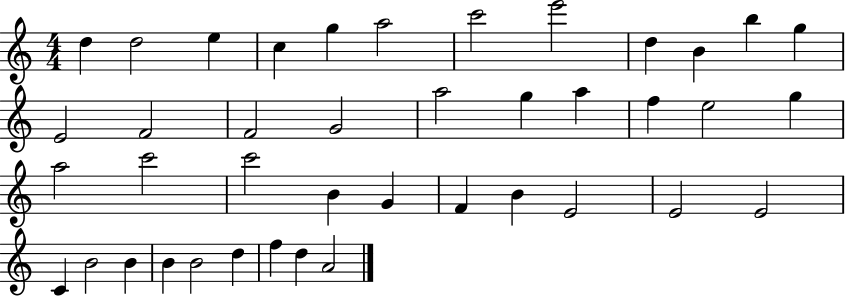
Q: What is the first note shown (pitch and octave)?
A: D5